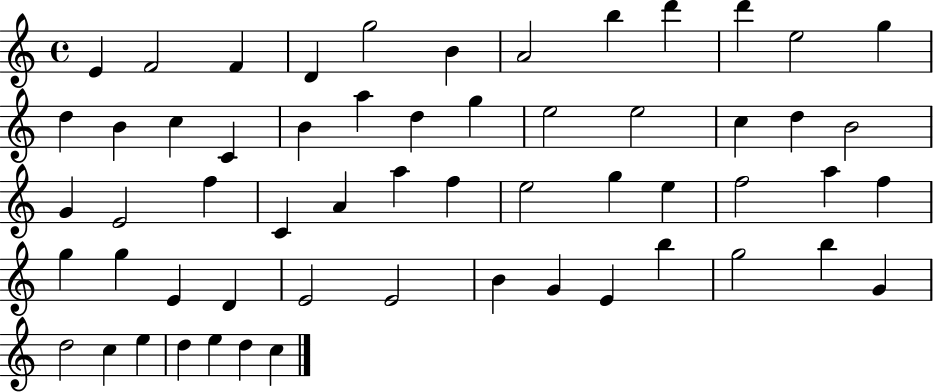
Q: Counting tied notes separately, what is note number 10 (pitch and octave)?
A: D6